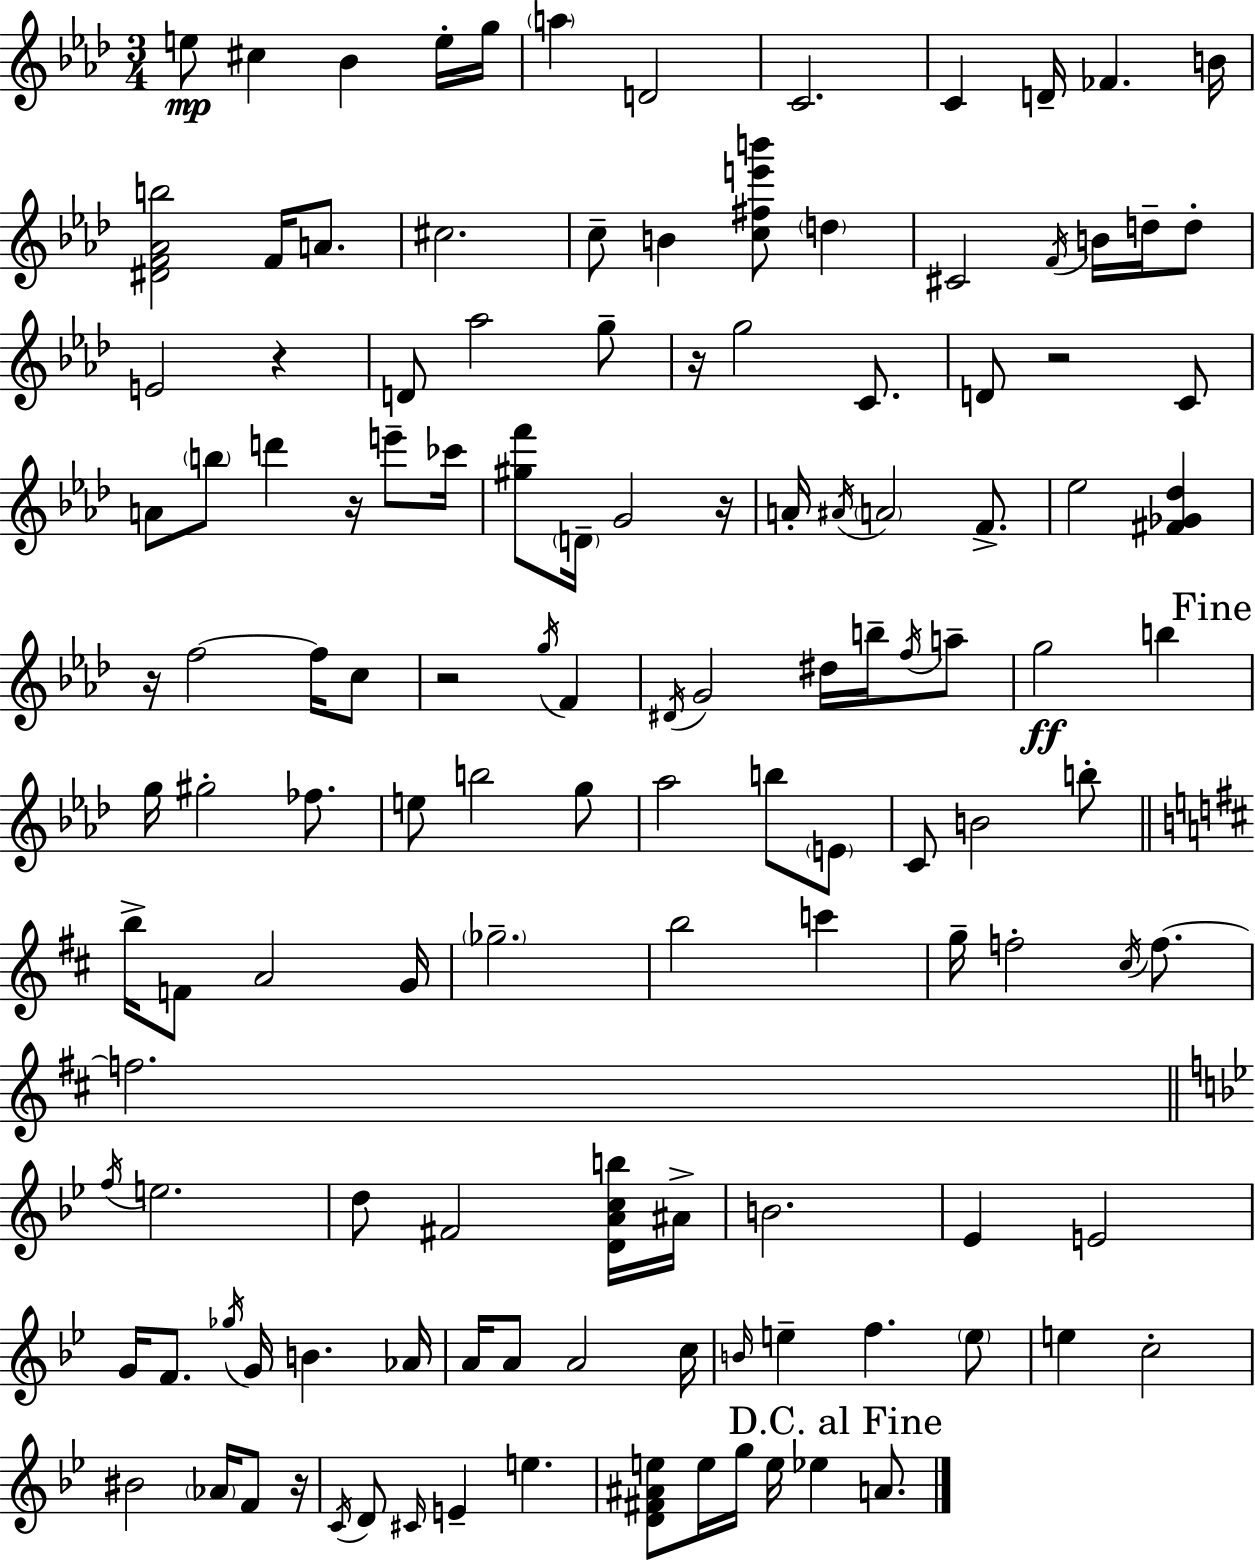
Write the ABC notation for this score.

X:1
T:
M:3/4
L:1/8
K:Ab
!mp!=e ^c2 B2 .=e/2 g/2 | =a2 =D4 | C6 | C2 !tenuto!=D/2 _F3 =B/2 |
[^DFA=b]4 F/2 =A3/2 | ^c6 | !tenuto!c =B2 [c^f=e'=b'] =d2 | ^C4 {/F/2} =B/2 !tenuto!=d/2 .=d |
=E4 z2 | =D a4 !tenuto!g | z/2 g4 C3/2 | =D z4 C |
=A =b =d'2 z/2 !tenuto!=e' _c'/2 | [^gf'] !tenuto!=D/2 =G4 z/2 | .=A/2 {/^A/2} =A4 !accent!F3/2 | e4 [^F_Gd]2 |
z/2 f4- f/2 c | z4 {/g/2} F2 | {/^D/2} G4 ^d/2 !tenuto!=b/2 {/f/2} !tenuto!=a | !ff!g4 =b2 "^Fine"|
g/2 .^g4 _f3/2 | =e =b4 g | a4 =b =E | C =B4 .=b ||
K:D
!accent!b/2 =F A4 G/2 | !tenuto!_g6 | b4 =c'2 | !tenuto!g/2 .=f4 {/c/2} =f3/2- |
=f6 ||
K:Bb
{/f/2} =e6 | d ^F4 [DAc=b]/2 !accent!^A/2 | =B6 | E2 =E4 |
G/2 F3/2 {/_g/2} =G/2 =B3 _A/2 | A/2 A A4 c/2 | {=B/2} !tenuto!=e2 f3 =e | =e2 .c4 |
^B4 _A/2 F z/2 | {/C/2} D {^C/2} !tenuto!=E2 =e3 | [D^F^A=e] =e/2 g/2 =e/2 _e2 =A3/2 "^D.C. al Fine"|]